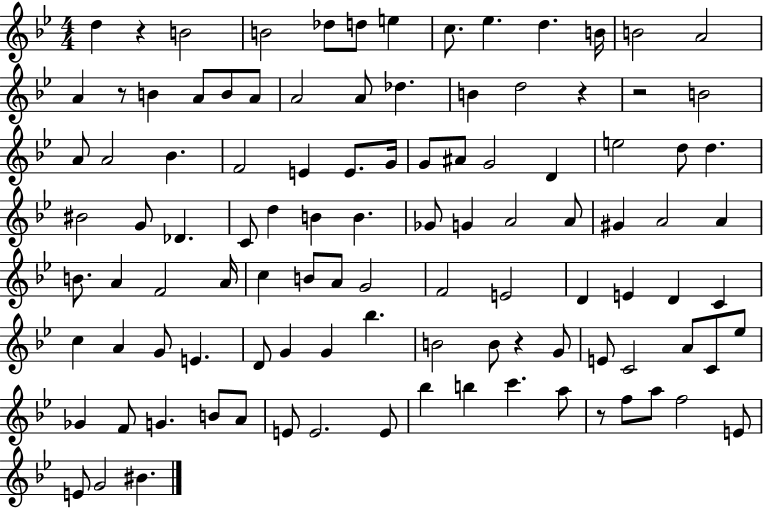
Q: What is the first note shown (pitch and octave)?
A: D5